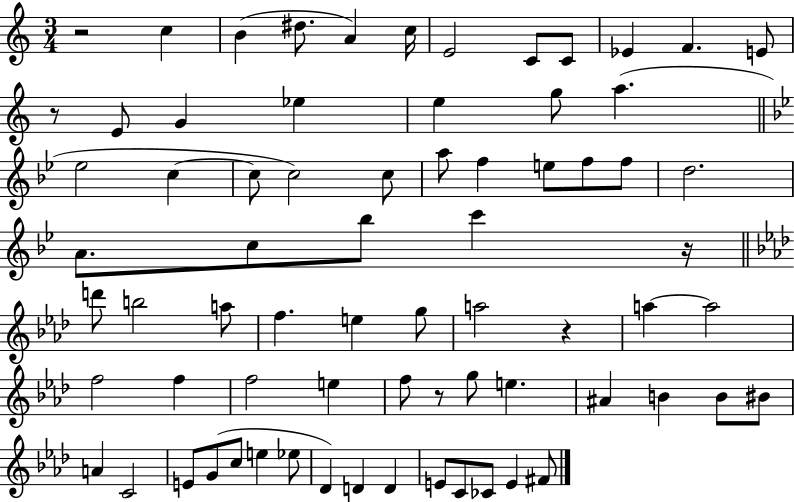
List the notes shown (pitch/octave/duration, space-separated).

R/h C5/q B4/q D#5/e. A4/q C5/s E4/h C4/e C4/e Eb4/q F4/q. E4/e R/e E4/e G4/q Eb5/q E5/q G5/e A5/q. Eb5/h C5/q C5/e C5/h C5/e A5/e F5/q E5/e F5/e F5/e D5/h. A4/e. C5/e Bb5/e C6/q R/s D6/e B5/h A5/e F5/q. E5/q G5/e A5/h R/q A5/q A5/h F5/h F5/q F5/h E5/q F5/e R/e G5/e E5/q. A#4/q B4/q B4/e B#4/e A4/q C4/h E4/e G4/e C5/e E5/q Eb5/e Db4/q D4/q D4/q E4/e C4/e Cb4/e E4/q F#4/e